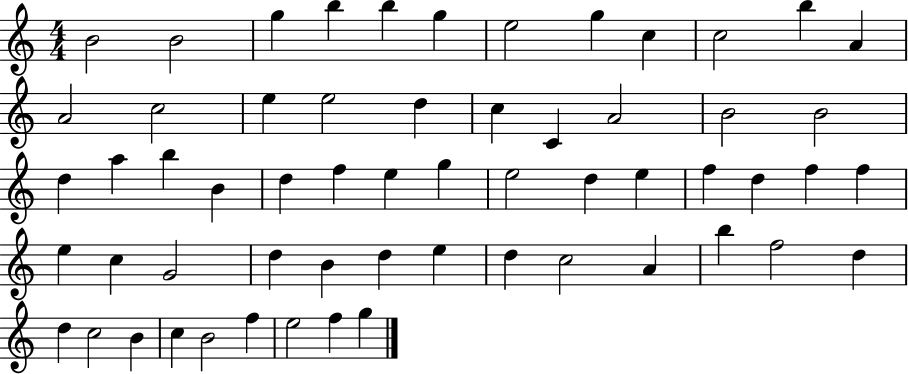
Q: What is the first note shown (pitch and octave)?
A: B4